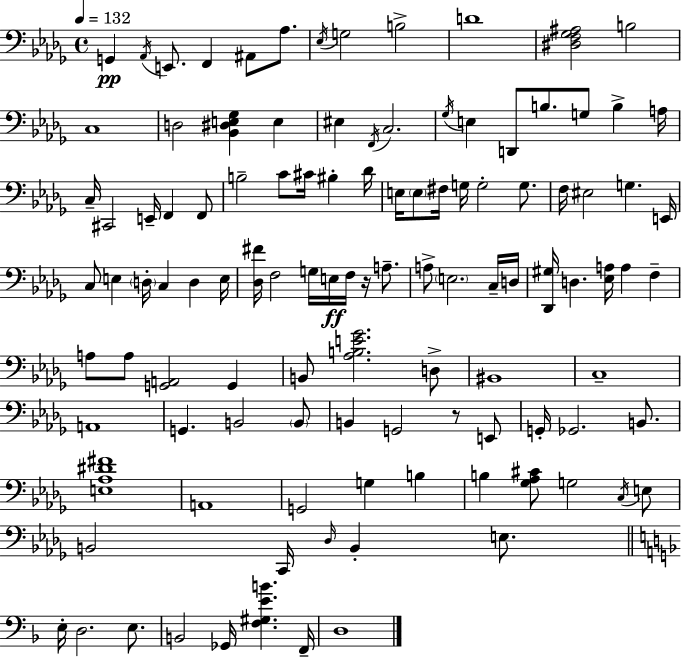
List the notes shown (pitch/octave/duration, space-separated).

G2/q {Ab2/s} E2/e. F2/q A#2/e Ab3/e. {Eb3/s} G3/h B3/h D4/w [D#3,F3,Gb3,A#3]/h B3/h C3/w D3/h [Bb2,D#3,E3,Gb3]/q E3/q E#3/q {F2/s} C3/h. {Gb3/s} E3/q D2/e B3/e. G3/e B3/q A3/s C3/s C#2/h E2/s F2/q F2/e B3/h C4/e C#4/s B#3/q Db4/s E3/s E3/e F#3/s G3/s G3/h G3/e. F3/s E#3/h G3/q. E2/s C3/e E3/q D3/s C3/q D3/q E3/s [Db3,F#4]/s F3/h G3/s E3/s F3/s R/s A3/e. A3/e E3/h. C3/s D3/s [Db2,G#3]/s D3/q. [Eb3,A3]/s A3/q F3/q A3/e A3/e [G2,A2]/h G2/q B2/e [Ab3,B3,E4,Gb4]/h. D3/e B#2/w C3/w A2/w G2/q. B2/h B2/e B2/q G2/h R/e E2/e G2/s Gb2/h. B2/e. [E3,Ab3,D#4,F#4]/w A2/w G2/h G3/q B3/q B3/q [Gb3,Ab3,C#4]/e G3/h {C3/s} E3/e B2/h C2/s {Db3/s} B2/q E3/e. E3/s D3/h. E3/e. B2/h Gb2/s [F3,G#3,E4,B4]/q. F2/s D3/w